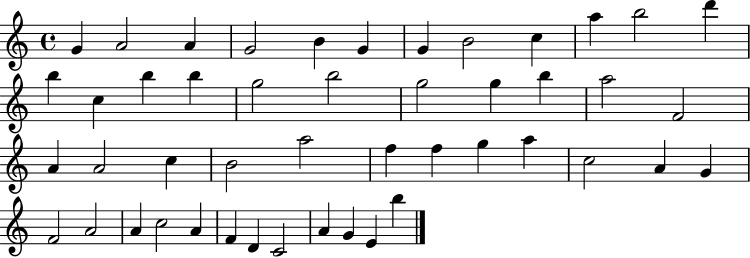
G4/q A4/h A4/q G4/h B4/q G4/q G4/q B4/h C5/q A5/q B5/h D6/q B5/q C5/q B5/q B5/q G5/h B5/h G5/h G5/q B5/q A5/h F4/h A4/q A4/h C5/q B4/h A5/h F5/q F5/q G5/q A5/q C5/h A4/q G4/q F4/h A4/h A4/q C5/h A4/q F4/q D4/q C4/h A4/q G4/q E4/q B5/q